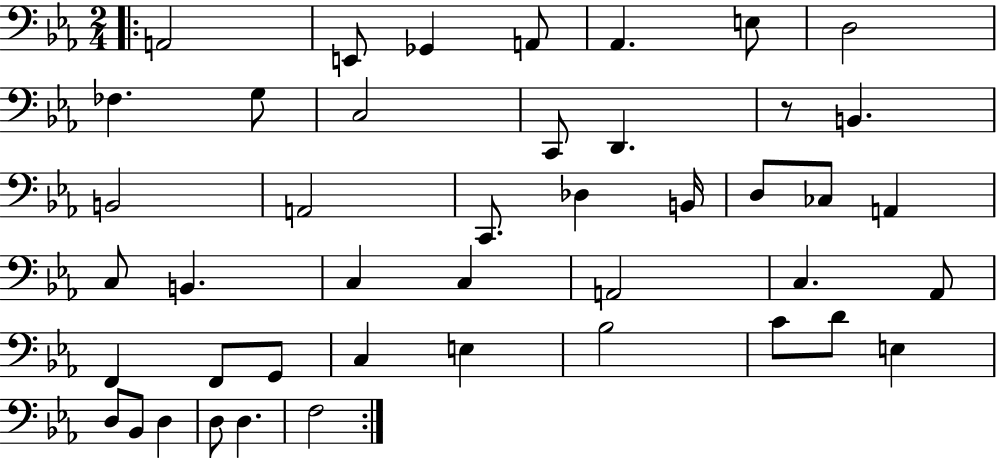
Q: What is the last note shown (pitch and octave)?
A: F3